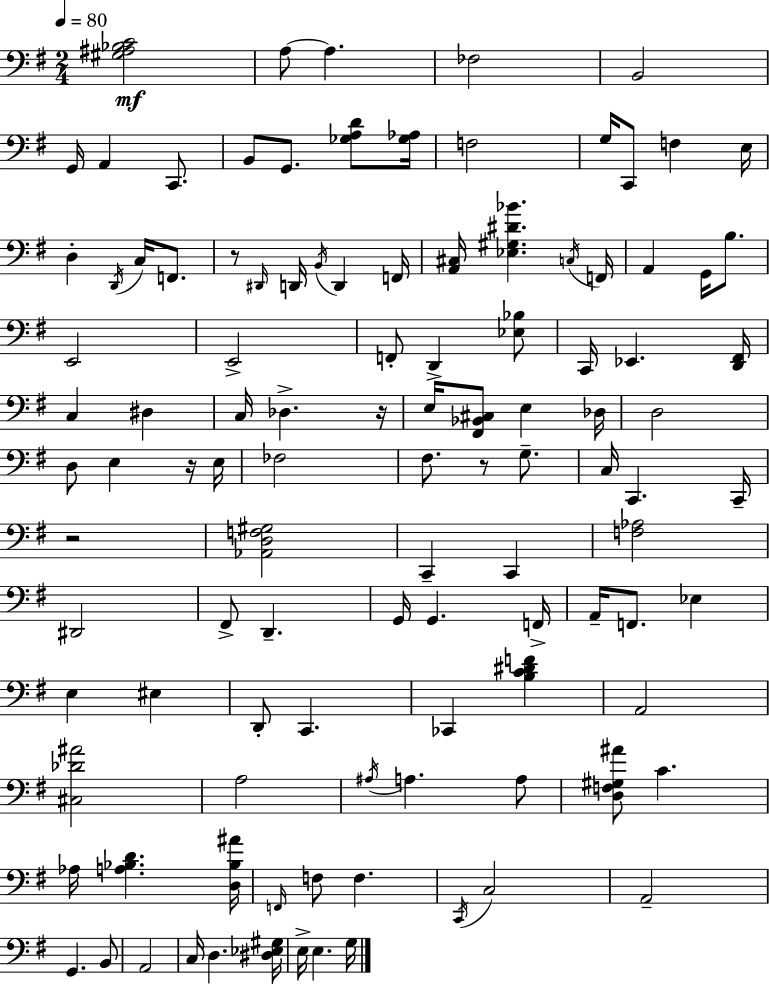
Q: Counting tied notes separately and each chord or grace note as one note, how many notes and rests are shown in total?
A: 109